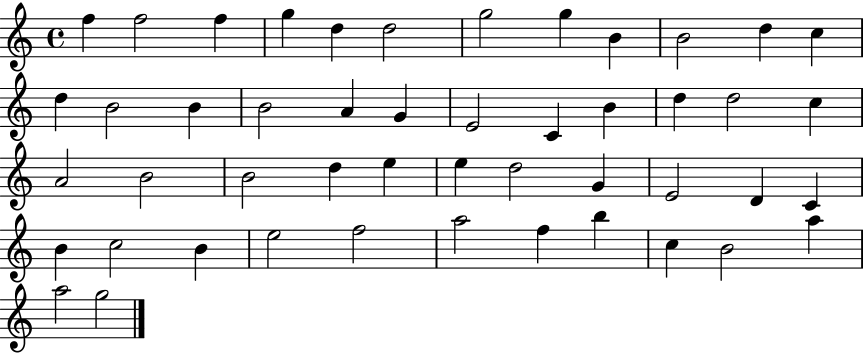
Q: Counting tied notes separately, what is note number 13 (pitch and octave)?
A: D5